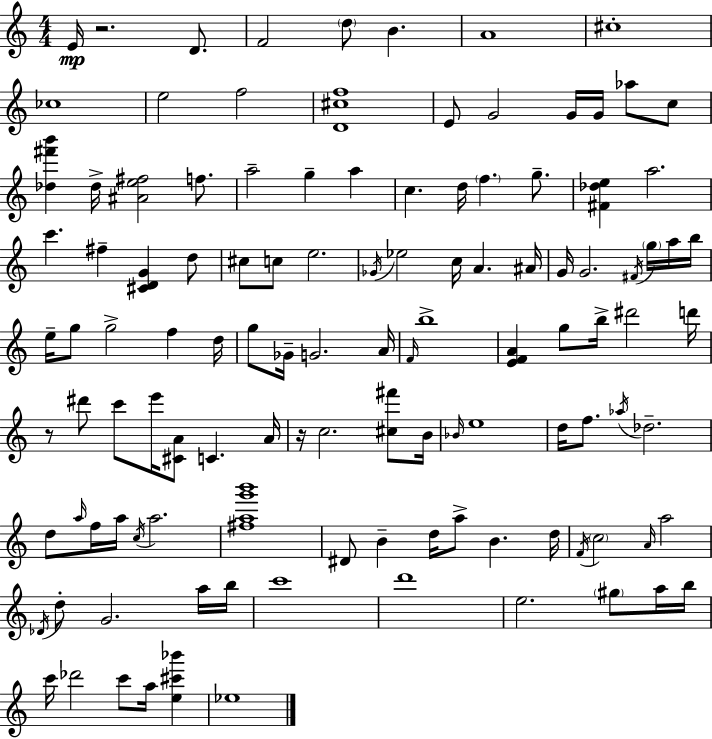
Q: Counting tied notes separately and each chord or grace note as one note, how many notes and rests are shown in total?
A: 116